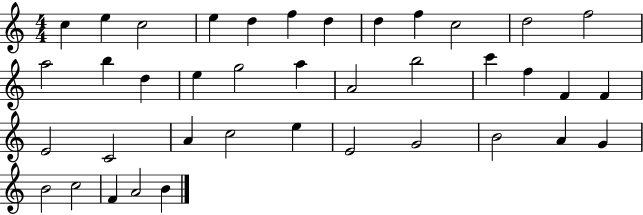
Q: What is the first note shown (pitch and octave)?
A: C5